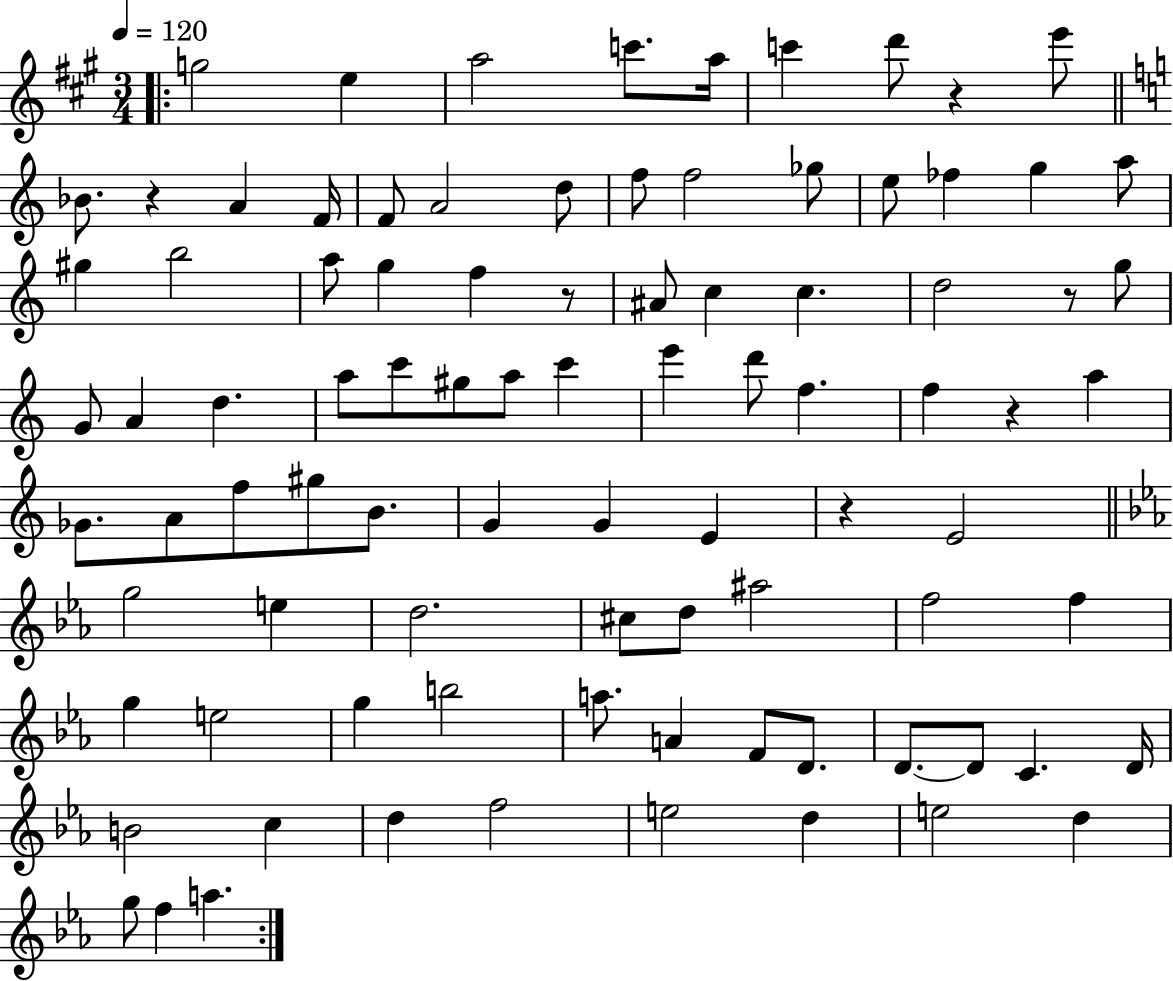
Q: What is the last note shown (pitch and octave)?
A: A5